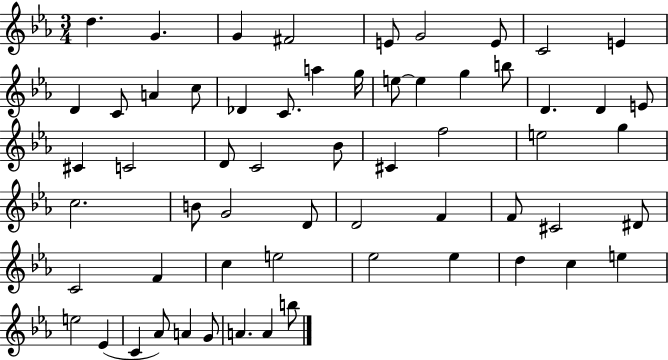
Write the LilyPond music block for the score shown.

{
  \clef treble
  \numericTimeSignature
  \time 3/4
  \key ees \major
  d''4. g'4. | g'4 fis'2 | e'8 g'2 e'8 | c'2 e'4 | \break d'4 c'8 a'4 c''8 | des'4 c'8. a''4 g''16 | e''8~ e''4 g''4 b''8 | d'4. d'4 e'8 | \break cis'4 c'2 | d'8 c'2 bes'8 | cis'4 f''2 | e''2 g''4 | \break c''2. | b'8 g'2 d'8 | d'2 f'4 | f'8 cis'2 dis'8 | \break c'2 f'4 | c''4 e''2 | ees''2 ees''4 | d''4 c''4 e''4 | \break e''2 ees'4( | c'4 aes'8) a'4 g'8 | a'4. a'4 b''8 | \bar "|."
}